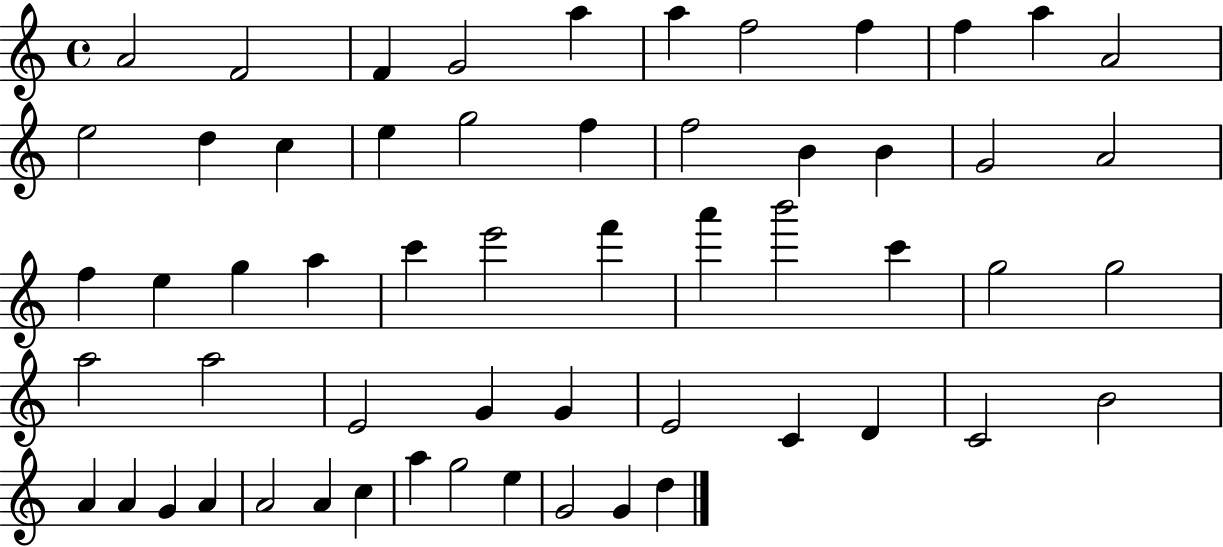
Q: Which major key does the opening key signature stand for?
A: C major